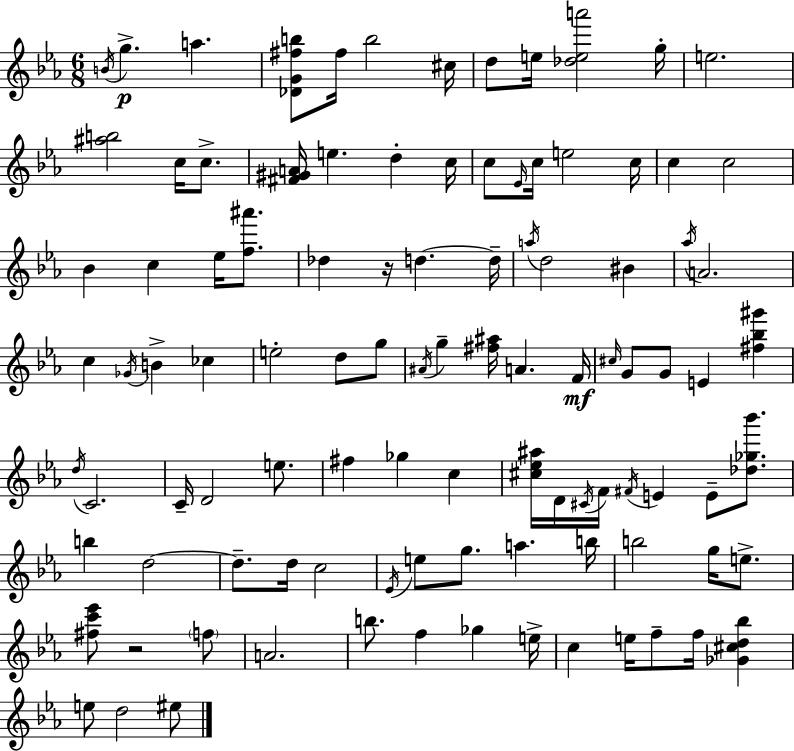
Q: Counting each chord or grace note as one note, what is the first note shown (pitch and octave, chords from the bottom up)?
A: B4